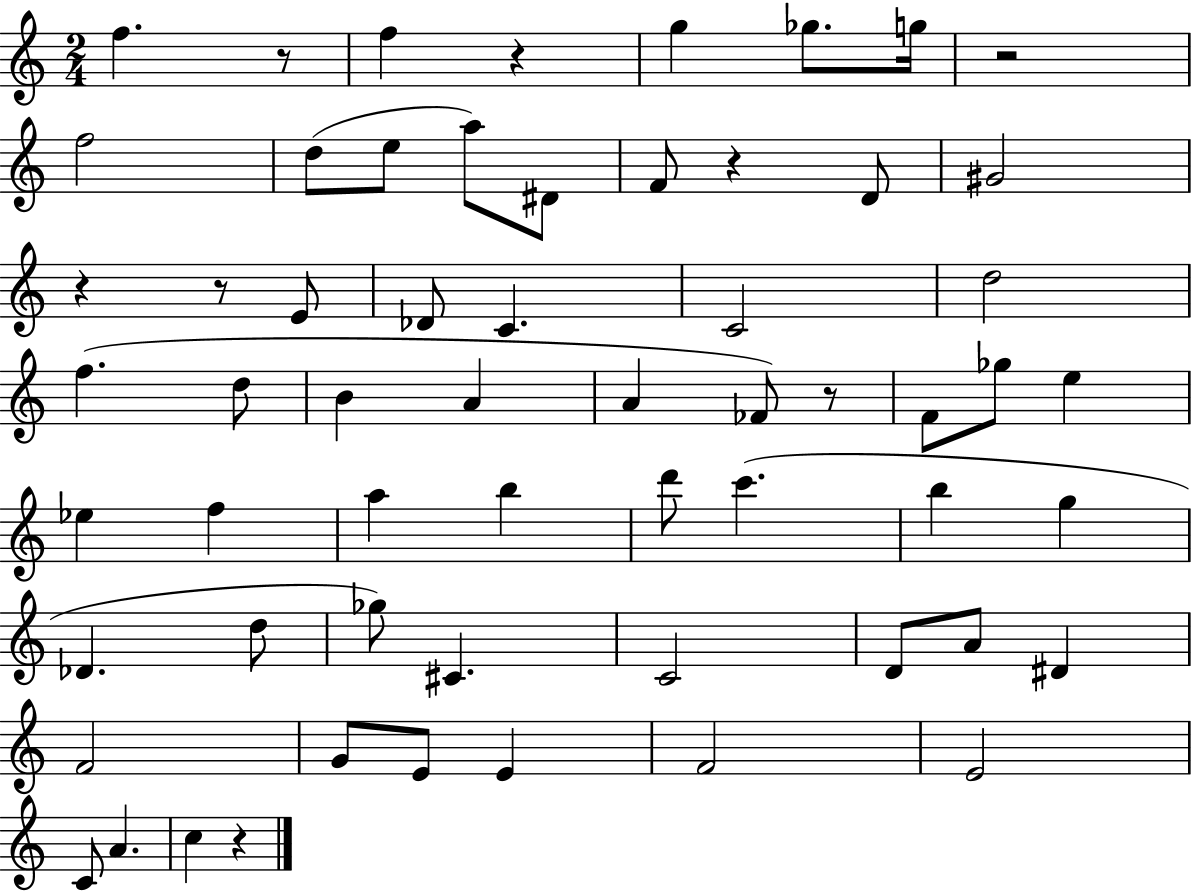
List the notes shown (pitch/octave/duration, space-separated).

F5/q. R/e F5/q R/q G5/q Gb5/e. G5/s R/h F5/h D5/e E5/e A5/e D#4/e F4/e R/q D4/e G#4/h R/q R/e E4/e Db4/e C4/q. C4/h D5/h F5/q. D5/e B4/q A4/q A4/q Fb4/e R/e F4/e Gb5/e E5/q Eb5/q F5/q A5/q B5/q D6/e C6/q. B5/q G5/q Db4/q. D5/e Gb5/e C#4/q. C4/h D4/e A4/e D#4/q F4/h G4/e E4/e E4/q F4/h E4/h C4/e A4/q. C5/q R/q